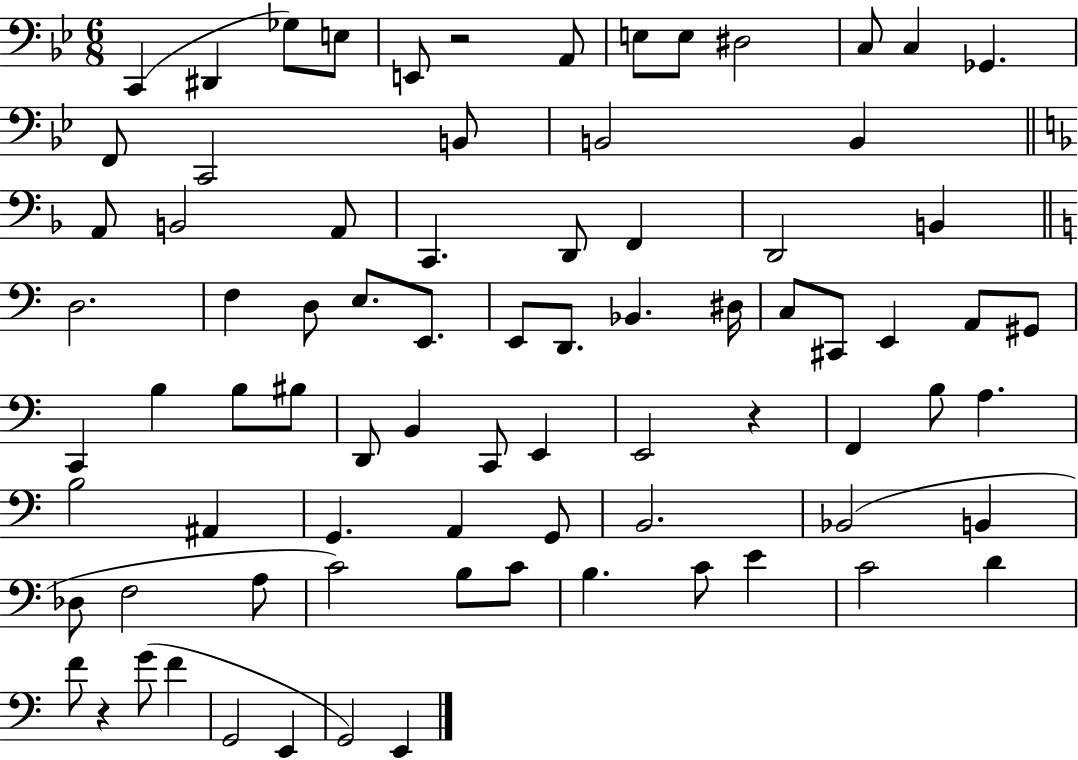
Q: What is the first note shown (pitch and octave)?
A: C2